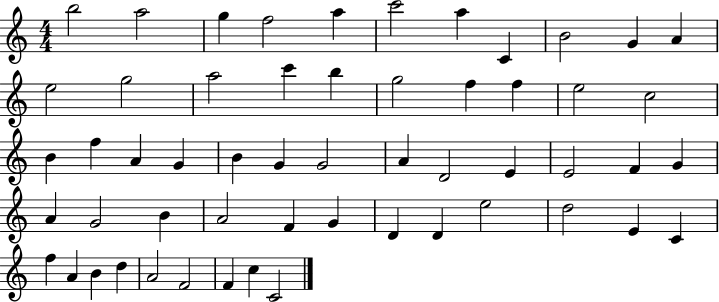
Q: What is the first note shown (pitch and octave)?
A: B5